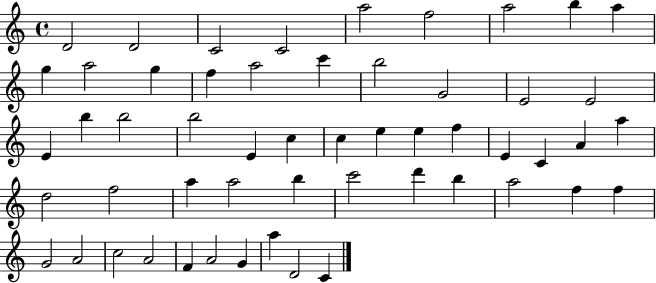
{
  \clef treble
  \time 4/4
  \defaultTimeSignature
  \key c \major
  d'2 d'2 | c'2 c'2 | a''2 f''2 | a''2 b''4 a''4 | \break g''4 a''2 g''4 | f''4 a''2 c'''4 | b''2 g'2 | e'2 e'2 | \break e'4 b''4 b''2 | b''2 e'4 c''4 | c''4 e''4 e''4 f''4 | e'4 c'4 a'4 a''4 | \break d''2 f''2 | a''4 a''2 b''4 | c'''2 d'''4 b''4 | a''2 f''4 f''4 | \break g'2 a'2 | c''2 a'2 | f'4 a'2 g'4 | a''4 d'2 c'4 | \break \bar "|."
}